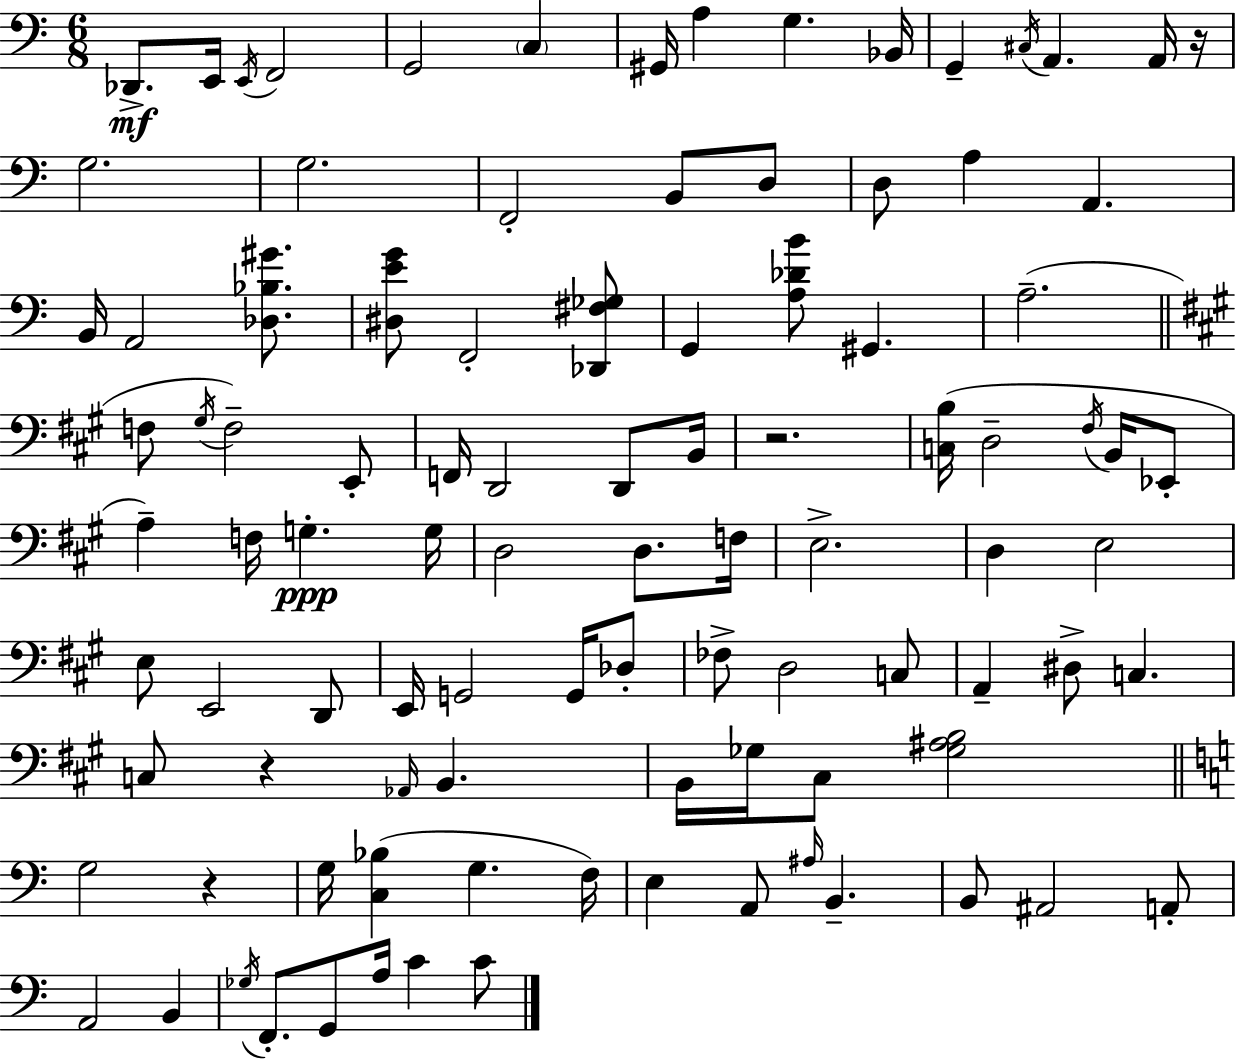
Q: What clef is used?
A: bass